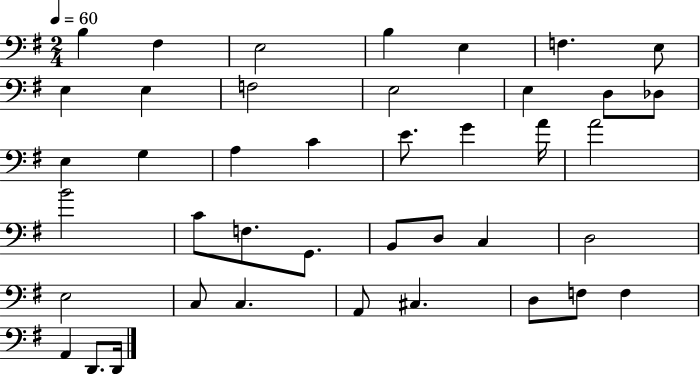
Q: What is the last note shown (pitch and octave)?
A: D2